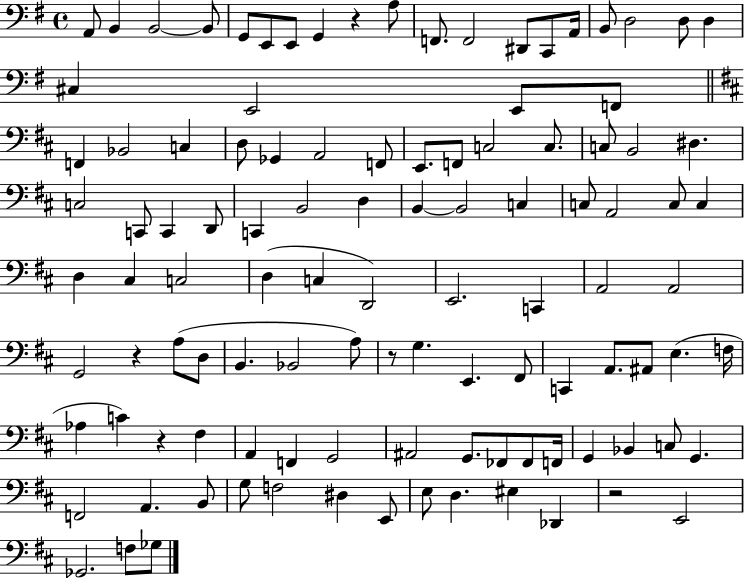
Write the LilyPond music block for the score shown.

{
  \clef bass
  \time 4/4
  \defaultTimeSignature
  \key g \major
  a,8 b,4 b,2~ b,8 | g,8 e,8 e,8 g,4 r4 a8 | f,8. f,2 dis,8 c,8 a,16 | b,8 d2 d8 d4 | \break cis4 e,2 e,8 f,8 | \bar "||" \break \key d \major f,4 bes,2 c4 | d8 ges,4 a,2 f,8 | e,8. f,8 c2 c8. | c8 b,2 dis4. | \break c2 c,8 c,4 d,8 | c,4 b,2 d4 | b,4~ b,2 c4 | c8 a,2 c8 c4 | \break d4 cis4 c2 | d4( c4 d,2) | e,2. c,4 | a,2 a,2 | \break g,2 r4 a8( d8 | b,4. bes,2 a8) | r8 g4. e,4. fis,8 | c,4 a,8. ais,8 e4.( f16 | \break aes4 c'4) r4 fis4 | a,4 f,4 g,2 | ais,2 g,8. fes,8 fes,8 f,16 | g,4 bes,4 c8 g,4. | \break f,2 a,4. b,8 | g8 f2 dis4 e,8 | e8 d4. eis4 des,4 | r2 e,2 | \break ges,2. f8 ges8 | \bar "|."
}